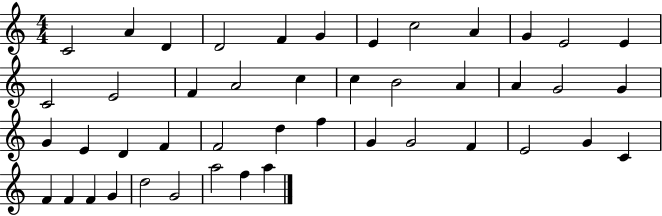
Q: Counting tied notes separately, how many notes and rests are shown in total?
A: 45